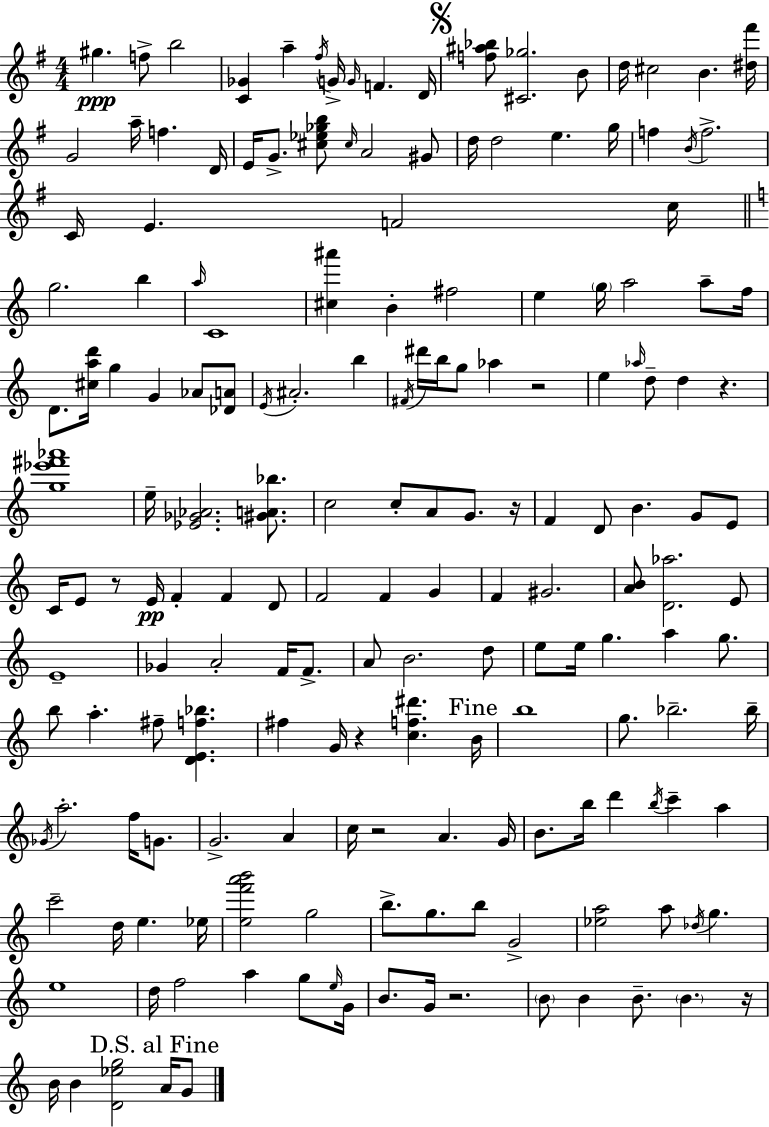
{
  \clef treble
  \numericTimeSignature
  \time 4/4
  \key e \minor
  gis''4.\ppp f''8-> b''2 | <c' ges'>4 a''4-- \acciaccatura { fis''16 } g'16-> \grace { g'16 } f'4. d'16 | \mark \markup { \musicglyph "scripts.segno" } <f'' ais'' bes''>8 <cis' ges''>2. b'8 | d''16 cis''2 b'4. <dis'' fis'''>16 | \break g'2 a''16-- f''4. d'16 | e'16 g'8.-> <cis'' ees'' ges'' b''>8 \grace { cis''16 } a'2 gis'8 | d''16 d''2 e''4. g''16 | f''4 \acciaccatura { b'16 } f''2.-> | \break c'16 e'4. f'2 c''16 | \bar "||" \break \key c \major g''2. b''4 | \grace { a''16 } c'1 | <cis'' ais'''>4 b'4-. fis''2 | e''4 \parenthesize g''16 a''2 a''8-- f''16 | \break d'8. <cis'' a'' d'''>16 g''4 g'4 aes'8 <des' a'>8 | \acciaccatura { e'16 } ais'2.-. b''4 | \acciaccatura { fis'16 } dis'''16 b''16 g''8 aes''4 r2 | e''4 \grace { aes''16 } d''8-- d''4 r4. | \break <g'' ees''' fis''' aes'''>1 | e''16-- <ees' ges' aes'>2. <gis' a' bes''>8. | c''2 c''8-. a'8 g'8. r16 | f'4 d'8 b'4. g'8 e'8 | \break c'16 e'8 r8 e'16\pp f'4-. f'4 d'8 | f'2 f'4 g'4 | f'4 gis'2. | <a' b'>8 <d' aes''>2. e'8 | \break e'1-- | ges'4 a'2-. f'16 f'8.-> | a'8 b'2. d''8 | e''8 e''16 g''4. a''4 g''8. | \break b''8 a''4.-. fis''8-- <d' e' f'' bes''>4. | fis''4 g'16 r4 <c'' f'' dis'''>4. b'16 | \once \override Score.RehearsalMark.break-visibility = #begin-of-line-invisible \once \override Score.RehearsalMark.self-alignment-X = #RIGHT \mark "Fine" b''1 | g''8. bes''2.-- bes''16-- | \break \acciaccatura { ges'16 } a''2.-. f''16 g'8. | g'2.-> a'4 | c''16 r2 a'4. g'16 | b'8. b''16 d'''4 \acciaccatura { b''16 } c'''4-- a''4 | \break c'''2-- d''16 e''4. ees''16 | <e'' f''' a''' b'''>2 g''2 | b''8.-> g''8. b''8 g'2-> | <ees'' a''>2 a''8 \acciaccatura { des''16 } g''4. | \break e''1 | d''16 f''2 a''4 g''8 \grace { e''16 } g'16 | b'8. g'16 r2. | \parenthesize b'8 b'4 b'8.-- \parenthesize b'4. r16 | \break b'16 b'4 <d' ees'' g''>2 a'16 g'8 | \once \override Score.RehearsalMark.break-visibility = #begin-of-line-invisible \once \override Score.RehearsalMark.self-alignment-X = #RIGHT \mark "D.S. al Fine" \bar "|."
}